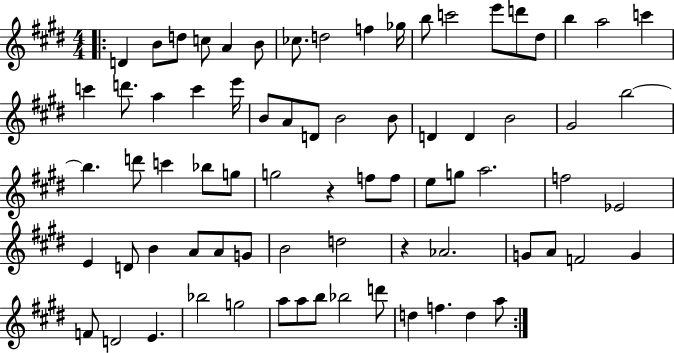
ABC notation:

X:1
T:
M:4/4
L:1/8
K:E
|: =D2 B =d =c A2 B | _c3/2 =d4 =f2 _g/2 | b =c'4 e' =d' ^d | b2 a4 =c'2 |
=c'2 =d'3/2 a2 =c'2 e'/2 | B A =D B4 B | =D2 =D2 B4 | G4 b4- |
b3 =d' =c'2 _b =g | =g4 z2 =f =f | e =g a6 | =f4 _E4 |
E2 =D B2 A A =G | B4 =d4 | z2 _A6 | =G A =F4 =G2 |
=F =D4 E3 | _b4 =g4 | a a b _b4 =d' | =d2 =f3 =d2 a :|